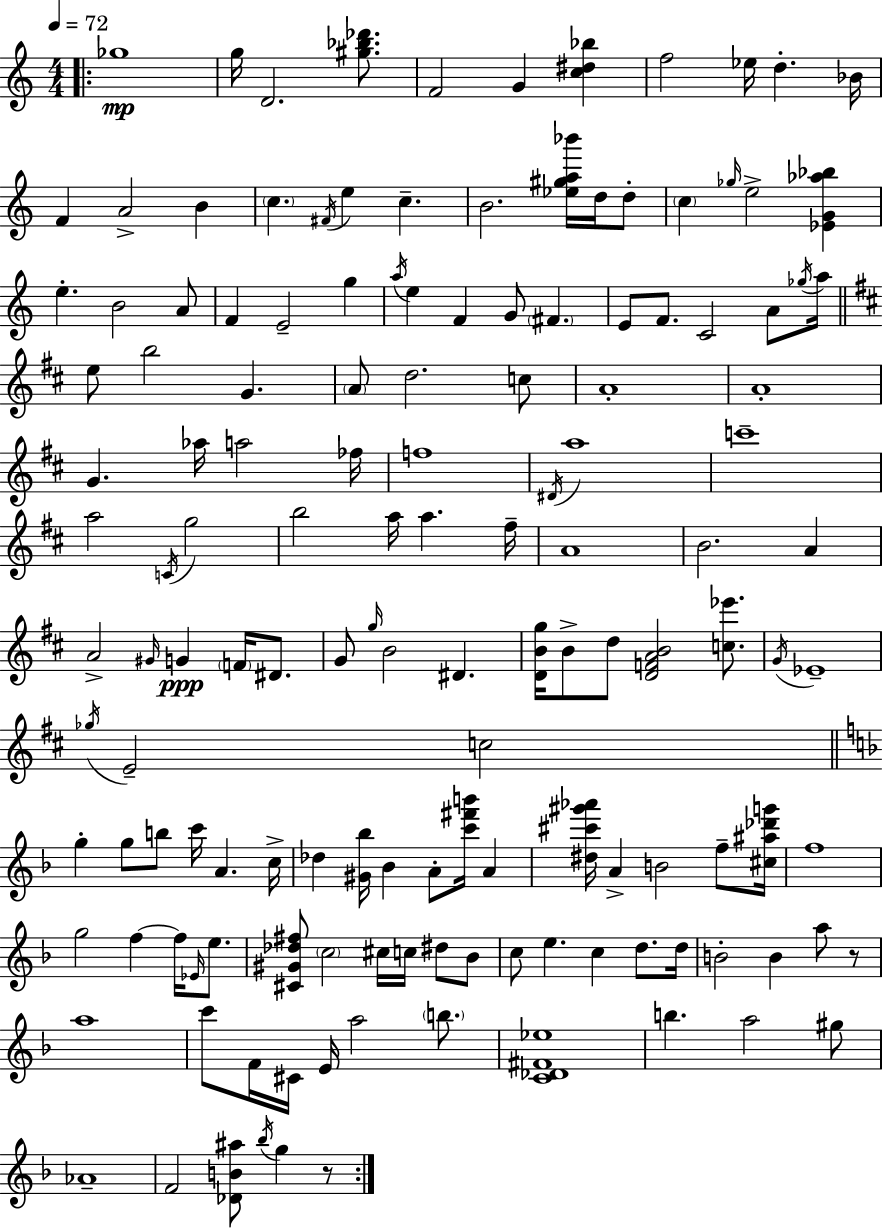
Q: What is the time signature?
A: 4/4